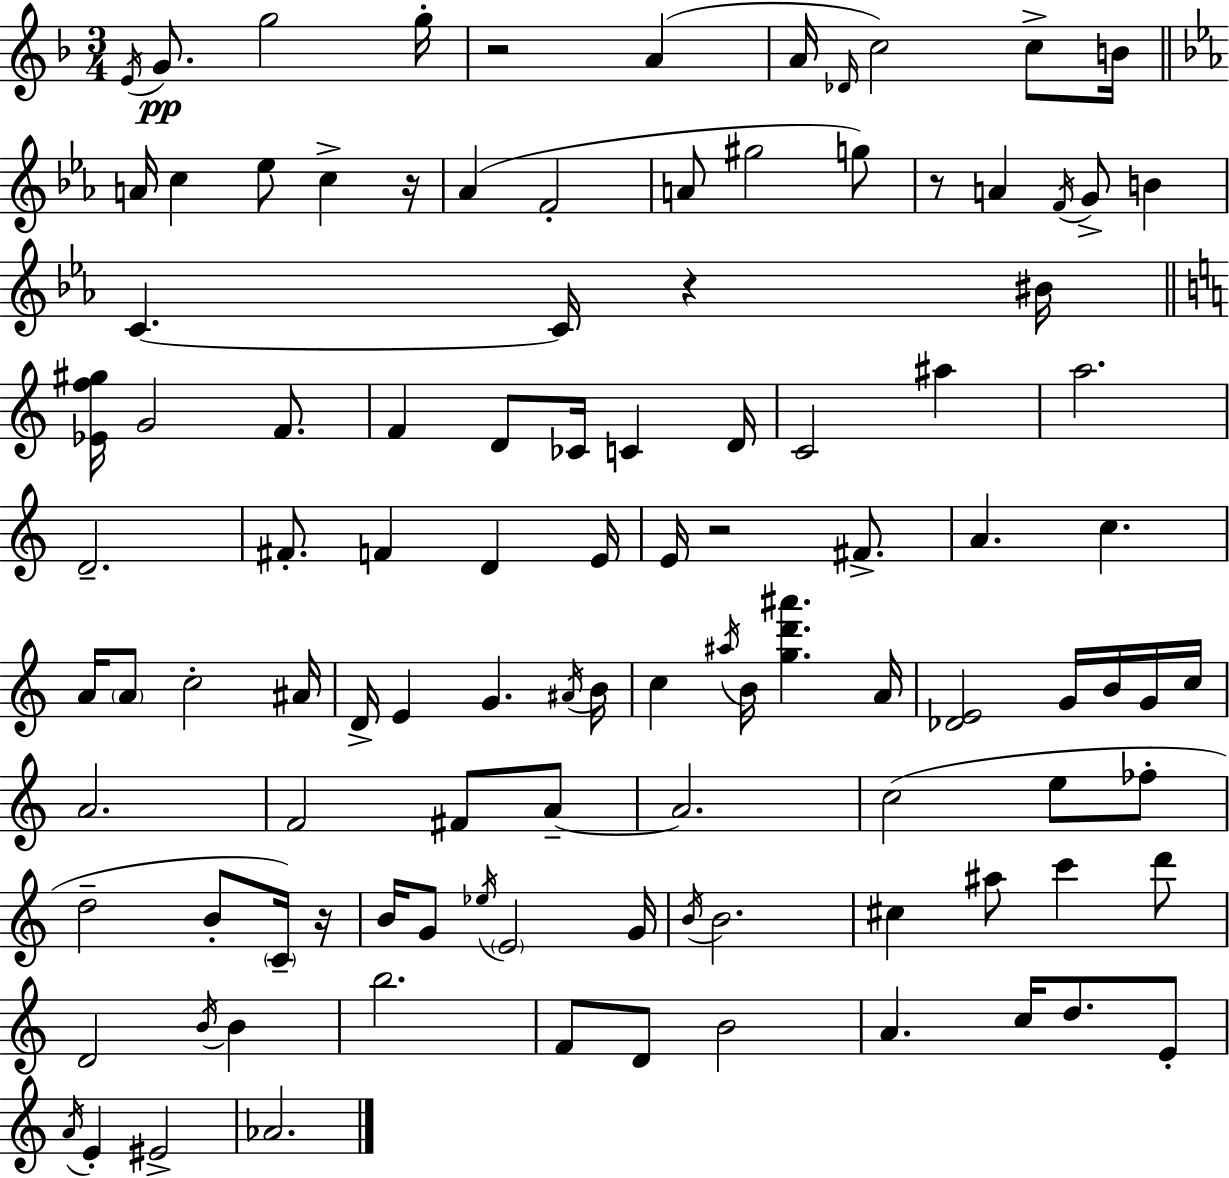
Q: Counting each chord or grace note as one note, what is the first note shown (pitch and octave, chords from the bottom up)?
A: E4